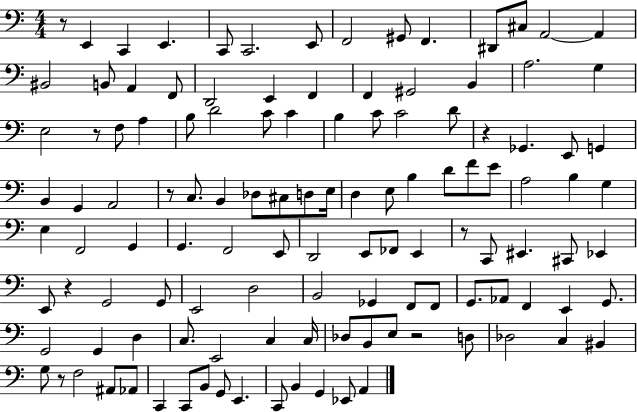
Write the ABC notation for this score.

X:1
T:
M:4/4
L:1/8
K:C clef=bass
z E,,2 C,,2 E,,3 | C,, C,,6 E,, | F,,4 ^G,, F,,3 | ^D,, ^C, A,,4- A,,2 |
^B,,4 =B,, A,,2 F,, | D,,4 E,,2 F,,2 | F,,2 ^G,,4 B,,2 | A,6 G,2 |
E,4 z F, A,2 | B, D4 C C2 | B,2 C C4 D | z2 _G,,3 E,, =G,,2 |
B,,2 G,,2 A,,4 | z C,3/2 B,,2 _D, ^C, =D, E,/2 | D,2 E, B,2 D F E | A,4 B,2 G,2 |
E,2 F,,4 G,,2 | G,,3 F,,4 E,, | D,,4 E,, _F,, E,,2 | z C,, ^E,,3 ^C,, _E,,2 |
E,, z2 G,,4 G,, | E,,4 D,4 | B,,4 _G,,2 F,, F,, | G,,3/2 _A,, F,,2 E,,2 G,,3/2 |
G,,4 G,,2 D,2 | C,3/2 E,,4 C,2 C,/2 | _D, B,, E, z4 =D, | _D,4 C,2 ^B,,2 |
G, z F,4 ^A,, _A,, | C,,2 C,, B,, G,, E,,3 | C,, B,,2 G,,2 _E,, A,,2 |]